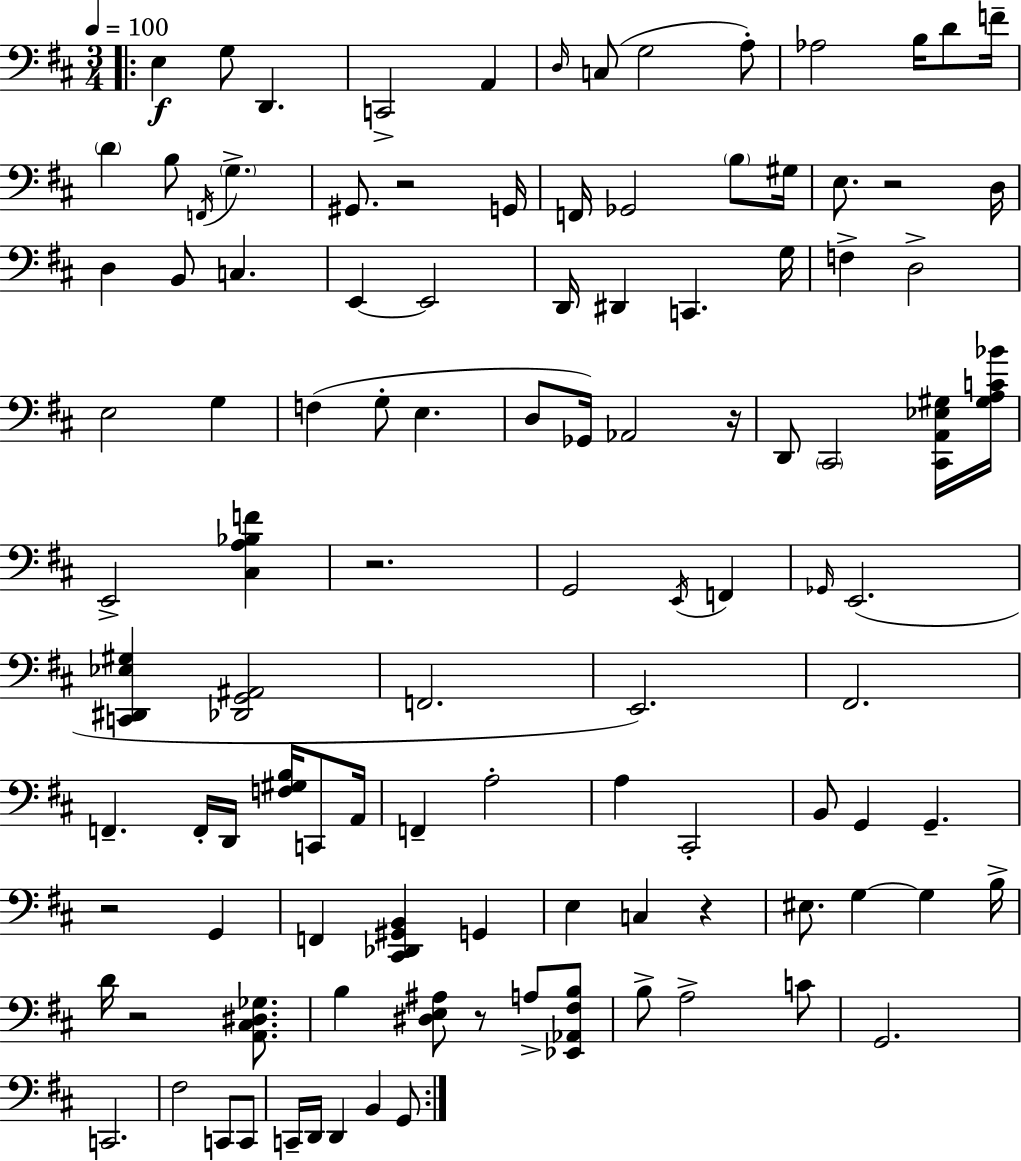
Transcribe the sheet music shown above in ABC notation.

X:1
T:
M:3/4
L:1/8
Q:1/4=100
K:D clef=bass
|: !f!E,2 G, D,,3 | !accent!=C,,4 A,,2 | {D,/2} (=C, G,4 .A,) | _A,4 B,/2 D !tenuto!=F/2 |
D2 B, {/=F,,/2} !accent!G,3 | ^G,,3/2 z4 =G,,/2 | =F,,/2 _G,,4 B, ^G,/2 | E,3/2 z4 D,/2 |
D,2 B,, =C,3 | E,,2- E,,4 | D,,/2 ^D,,2 =C,,3 G,/2 | !accent!=F,2 !accent!D,4 |
E,4 G,2 | (=F,2 .G, E,3 | D, _G,,/2) _A,,4 z/2 | D,, C,,4 [C,,A,,_E,^G,]/2 [^G,A,=C_B]/2 |
!accent!E,,4 [C,A,_B,=F]2 | z6 | G,,4 {/E,,/2} =F,,2 | {_G,,/2} (E,,6 |
[=C,,^D,,_E,^G,]2 [_D,,=G,,^A,,]4 | =F,,6 | E,,6) | F,,6 |
!tenuto!=F,,3 .=F,,/2 D,,/2 [=F,^G,B,]/2 =C,, A,,/2 | !tenuto!=F,,2 .A,4 | A,2 .C,,4 | B,, G,,2 !tenuto!G,,3 |
z4 G,,2 | =F,,2 [C,,_D,,^G,,B,,]2 =G,,2 | E,2 =C,2 z2 | ^E,3/2 G,2- G,2 !accent!B,/2 |
D/2 z4 [A,,C,^D,_G,]3/2 | B,2 [^D,E,^A,] z !accent!=A, [_E,,_A,,F,B,] | !accent!B, !accent!A,4 =C | G,,6 |
=C,,6 | F,4 =C,, =C,, | !tenuto!=C,,/2 D,,/2 D,,2 B,,2 G,, :|